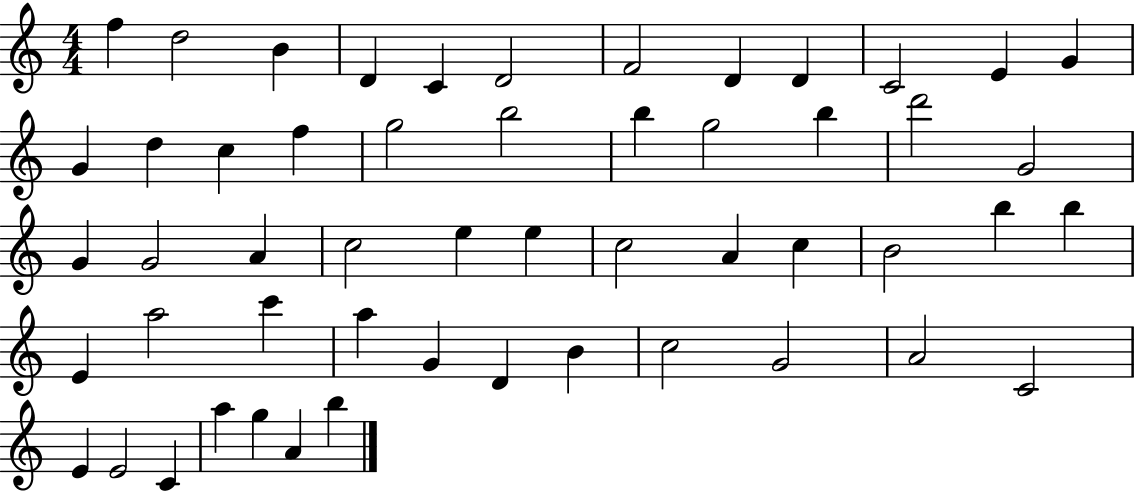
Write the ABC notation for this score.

X:1
T:
M:4/4
L:1/8
K:C
f2 d4 B2 | D2 C2 D4 | F4 D2 D2 | C4 E2 G2 |
G2 d2 c2 f2 | g4 b4 | b2 g4 b2 | d'4 G4 |
G2 G4 A2 | c4 e2 e2 | c4 A2 c2 | B4 b2 b2 |
E2 a4 c'2 | a2 G2 D2 B2 | c4 G4 | A4 C4 |
E2 E4 C2 | a2 g2 A2 b2 |]